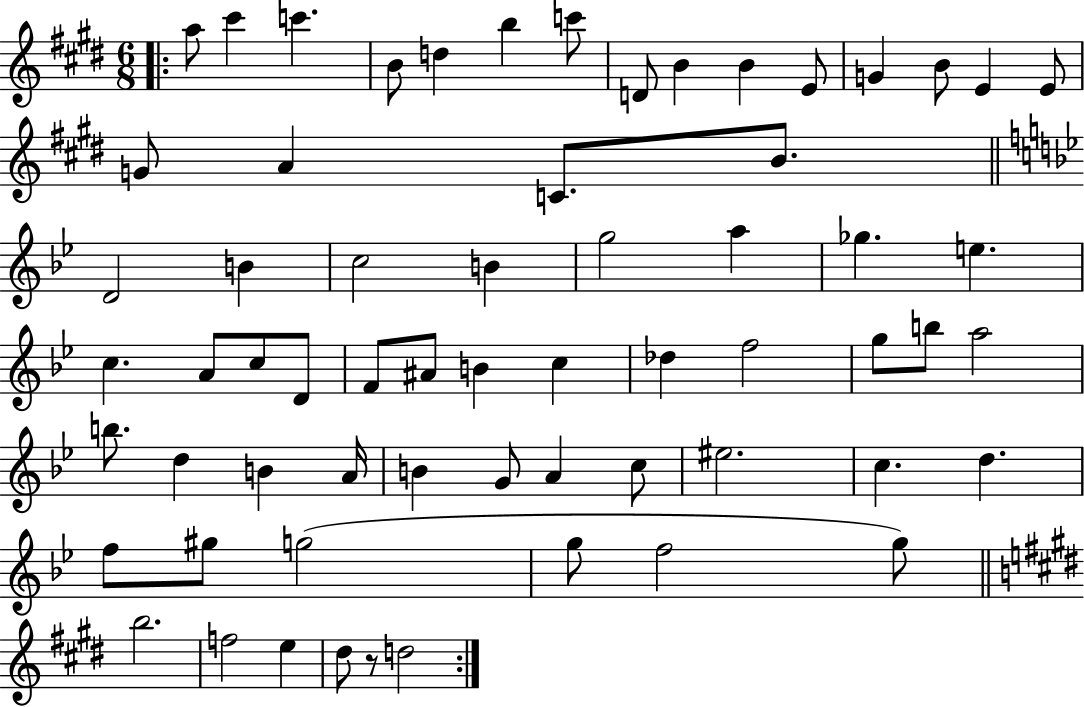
A5/e C#6/q C6/q. B4/e D5/q B5/q C6/e D4/e B4/q B4/q E4/e G4/q B4/e E4/q E4/e G4/e A4/q C4/e. B4/e. D4/h B4/q C5/h B4/q G5/h A5/q Gb5/q. E5/q. C5/q. A4/e C5/e D4/e F4/e A#4/e B4/q C5/q Db5/q F5/h G5/e B5/e A5/h B5/e. D5/q B4/q A4/s B4/q G4/e A4/q C5/e E#5/h. C5/q. D5/q. F5/e G#5/e G5/h G5/e F5/h G5/e B5/h. F5/h E5/q D#5/e R/e D5/h